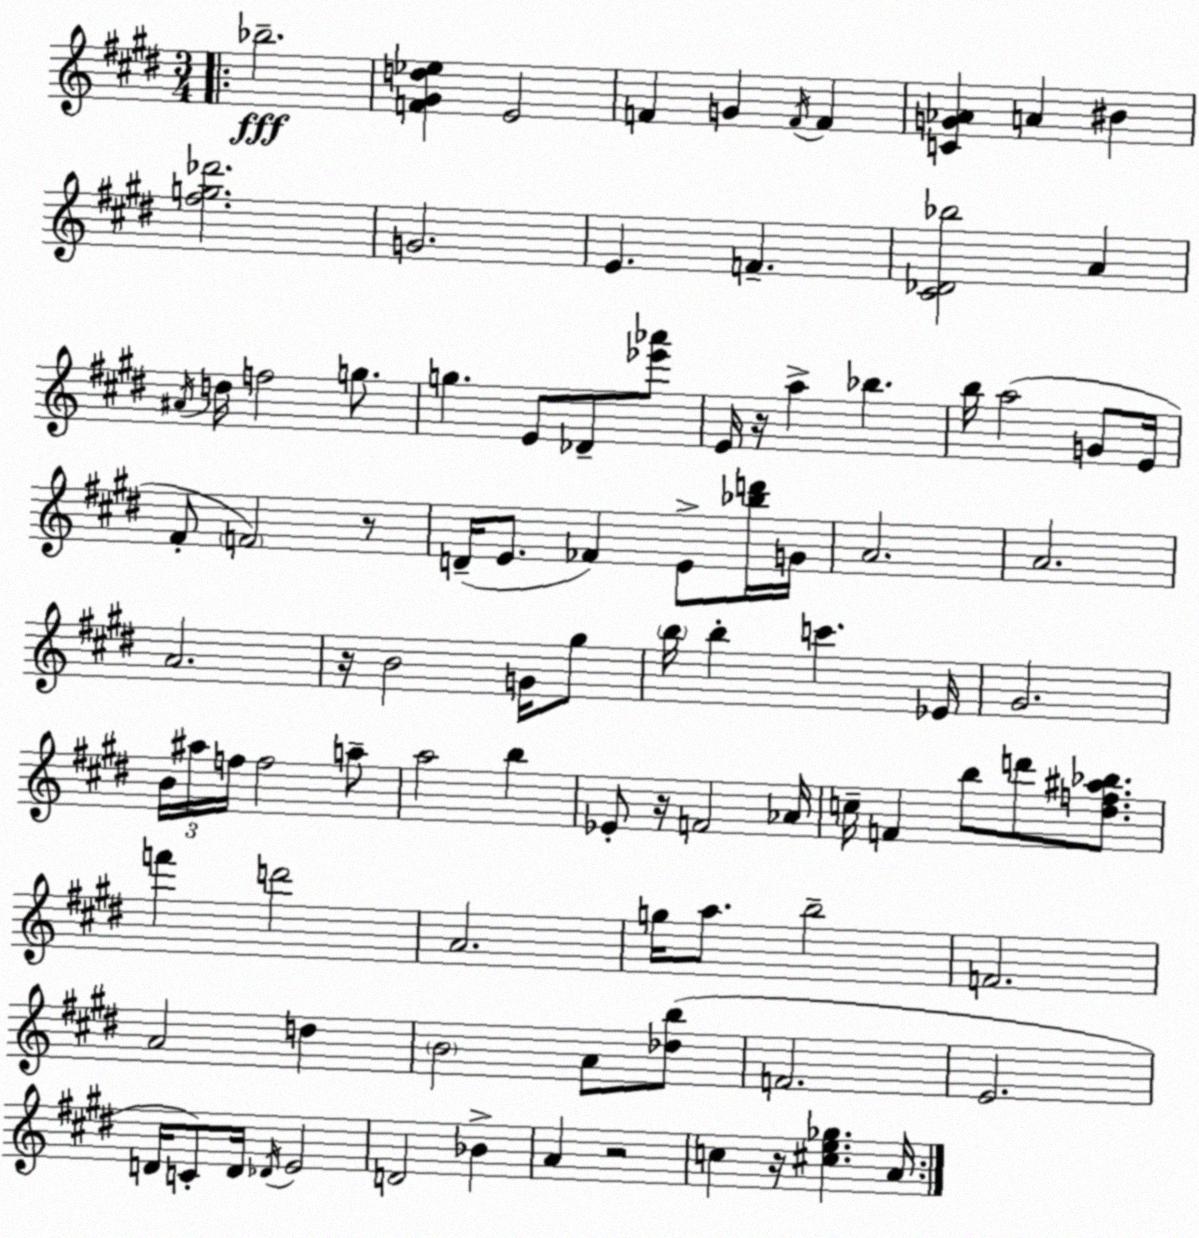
X:1
T:
M:3/4
L:1/8
K:E
|: !fff!!tenuto!_b6 | [=FG=d_e]2 =E4 | =F2 =G2 {/=F/2} =F2 | [=C=G_A]2 =A2 ^B2 |
[f=g_d']6 | =G6 | E3 !tenuto!=F3 | [C_D_b]4 A2 |
{/^A/2} =d/2 =f4 =g3/2 | =g3 E !tenuto!_D [_e'_a'] | E/2 z/2 !accent!a2 _b3 | b/2 (a4 =G E/2 |
.F =F4) z | (!tenuto!=D/2 E3/2 _F2) !accent!E [_b=d']/2 =G/2 | A6 | A6 |
A6 | z/2 B4 =G/2 ^g | b/2 .b2 =c'3 _E/2 | G6 |
(3B/2 ^a/2 =f/2 =f4 !tenuto!=a | a4 b2 | ._E z/2 =F4 _A/2 | !tenuto!=c/2 =F2 b =d' [^d=f^a_b]3/2 |
=f'2 =d'4 | A6 | =g/2 a3/2 !tenuto!b4 | =F6 |
A4 =d2 | B4 A ([_db] | =F6 | E6 |
=D/2 .=C) =D/2 {/_D/2} E4 | =D4 !accent!_B2 | A2 z4 | =c2 z/2 [^ce_g]3 A/2 :|